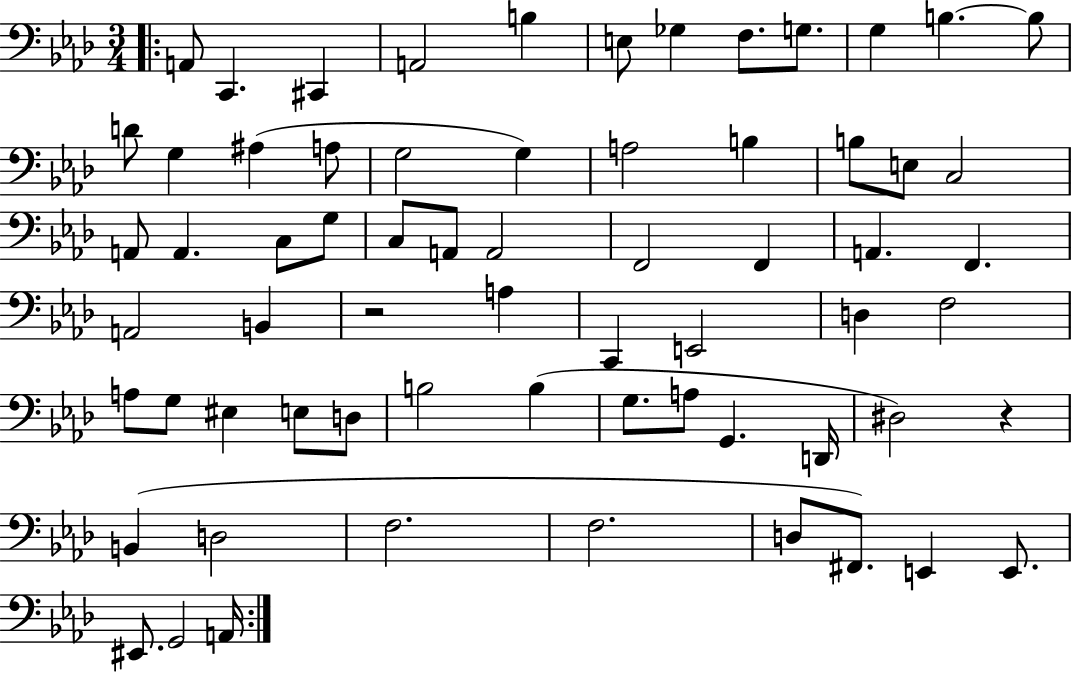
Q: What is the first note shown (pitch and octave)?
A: A2